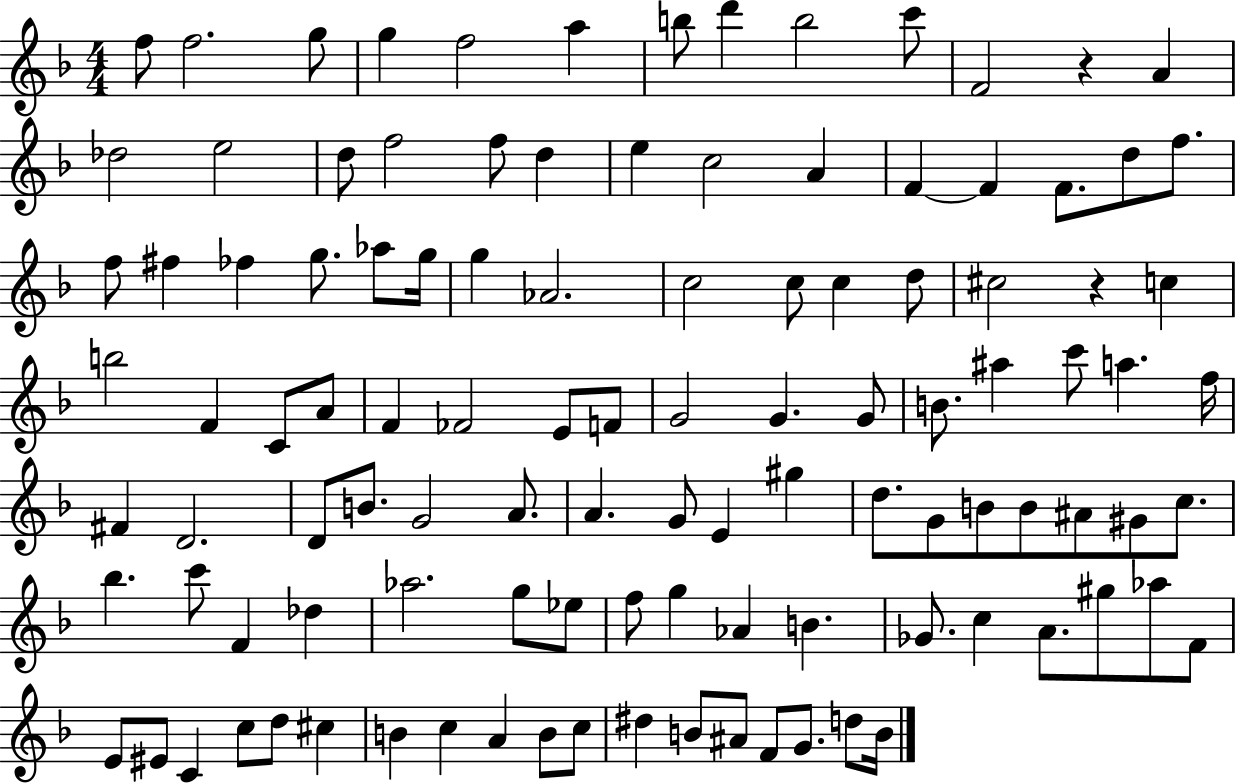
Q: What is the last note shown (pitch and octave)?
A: B4